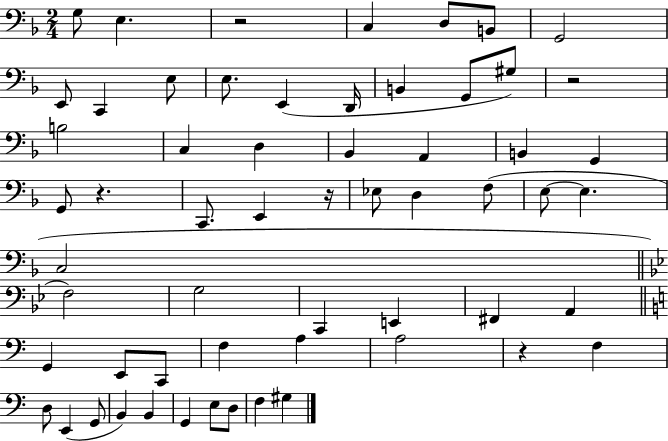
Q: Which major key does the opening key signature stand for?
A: F major